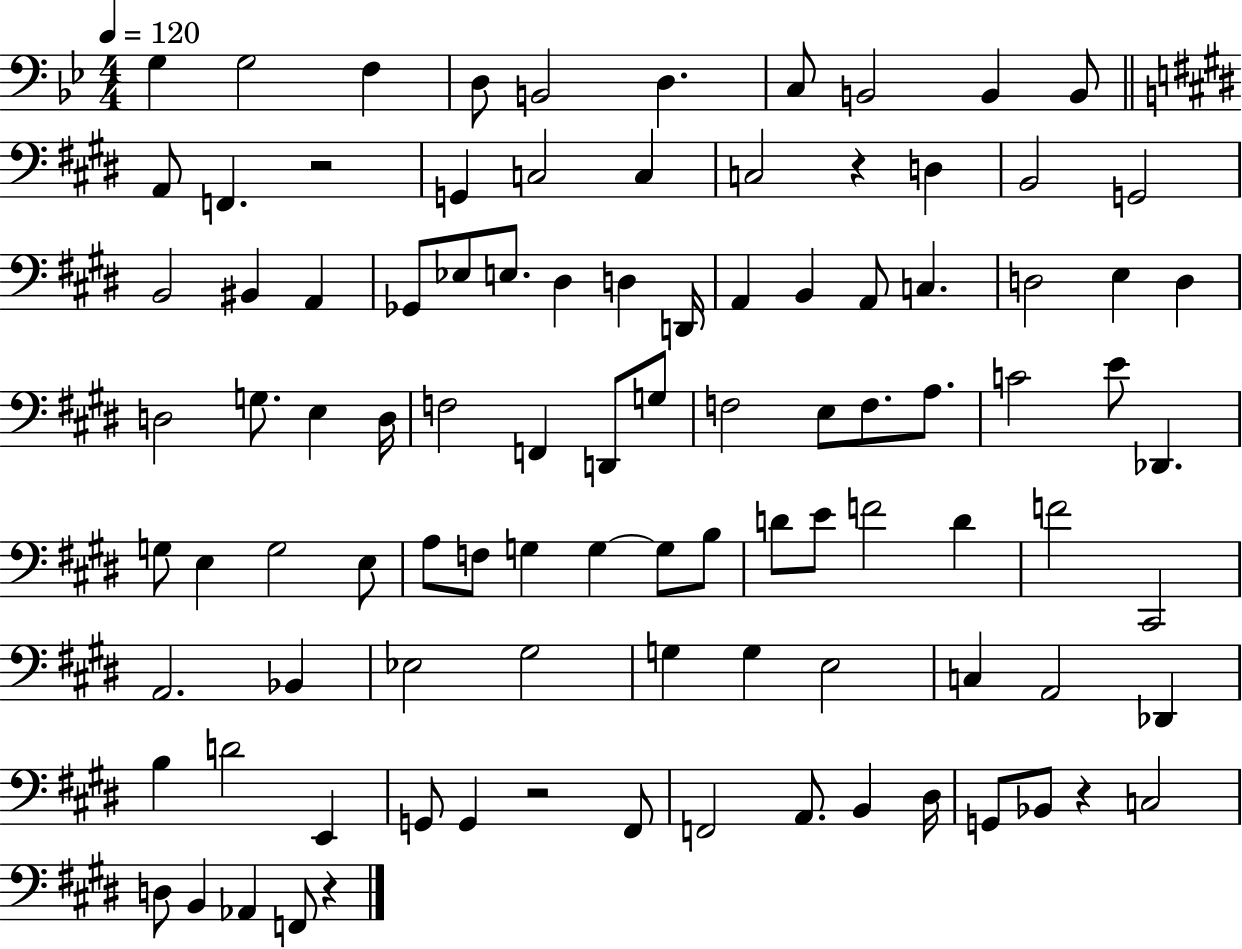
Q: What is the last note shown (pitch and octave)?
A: F2